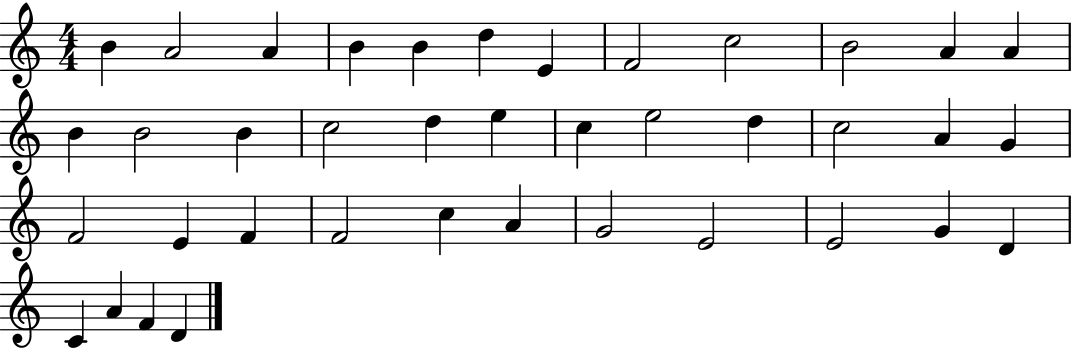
B4/q A4/h A4/q B4/q B4/q D5/q E4/q F4/h C5/h B4/h A4/q A4/q B4/q B4/h B4/q C5/h D5/q E5/q C5/q E5/h D5/q C5/h A4/q G4/q F4/h E4/q F4/q F4/h C5/q A4/q G4/h E4/h E4/h G4/q D4/q C4/q A4/q F4/q D4/q